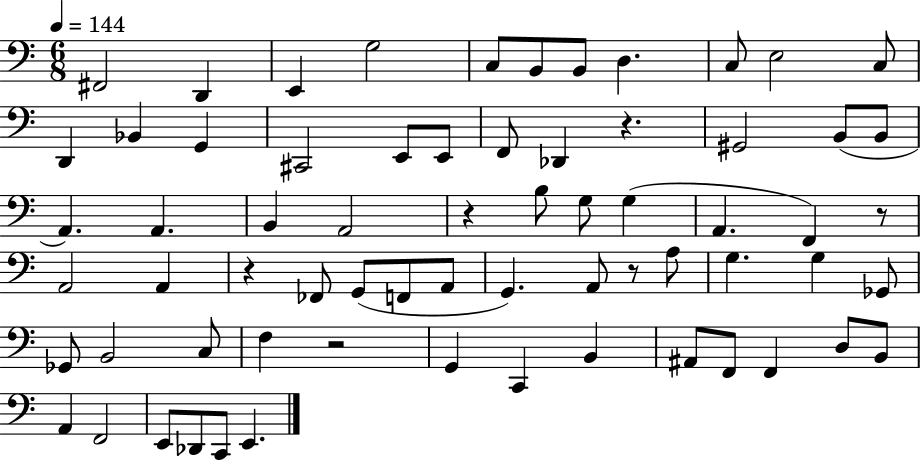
F#2/h D2/q E2/q G3/h C3/e B2/e B2/e D3/q. C3/e E3/h C3/e D2/q Bb2/q G2/q C#2/h E2/e E2/e F2/e Db2/q R/q. G#2/h B2/e B2/e A2/q. A2/q. B2/q A2/h R/q B3/e G3/e G3/q A2/q. F2/q R/e A2/h A2/q R/q Fb2/e G2/e F2/e A2/e G2/q. A2/e R/e A3/e G3/q. G3/q Gb2/e Gb2/e B2/h C3/e F3/q R/h G2/q C2/q B2/q A#2/e F2/e F2/q D3/e B2/e A2/q F2/h E2/e Db2/e C2/e E2/q.